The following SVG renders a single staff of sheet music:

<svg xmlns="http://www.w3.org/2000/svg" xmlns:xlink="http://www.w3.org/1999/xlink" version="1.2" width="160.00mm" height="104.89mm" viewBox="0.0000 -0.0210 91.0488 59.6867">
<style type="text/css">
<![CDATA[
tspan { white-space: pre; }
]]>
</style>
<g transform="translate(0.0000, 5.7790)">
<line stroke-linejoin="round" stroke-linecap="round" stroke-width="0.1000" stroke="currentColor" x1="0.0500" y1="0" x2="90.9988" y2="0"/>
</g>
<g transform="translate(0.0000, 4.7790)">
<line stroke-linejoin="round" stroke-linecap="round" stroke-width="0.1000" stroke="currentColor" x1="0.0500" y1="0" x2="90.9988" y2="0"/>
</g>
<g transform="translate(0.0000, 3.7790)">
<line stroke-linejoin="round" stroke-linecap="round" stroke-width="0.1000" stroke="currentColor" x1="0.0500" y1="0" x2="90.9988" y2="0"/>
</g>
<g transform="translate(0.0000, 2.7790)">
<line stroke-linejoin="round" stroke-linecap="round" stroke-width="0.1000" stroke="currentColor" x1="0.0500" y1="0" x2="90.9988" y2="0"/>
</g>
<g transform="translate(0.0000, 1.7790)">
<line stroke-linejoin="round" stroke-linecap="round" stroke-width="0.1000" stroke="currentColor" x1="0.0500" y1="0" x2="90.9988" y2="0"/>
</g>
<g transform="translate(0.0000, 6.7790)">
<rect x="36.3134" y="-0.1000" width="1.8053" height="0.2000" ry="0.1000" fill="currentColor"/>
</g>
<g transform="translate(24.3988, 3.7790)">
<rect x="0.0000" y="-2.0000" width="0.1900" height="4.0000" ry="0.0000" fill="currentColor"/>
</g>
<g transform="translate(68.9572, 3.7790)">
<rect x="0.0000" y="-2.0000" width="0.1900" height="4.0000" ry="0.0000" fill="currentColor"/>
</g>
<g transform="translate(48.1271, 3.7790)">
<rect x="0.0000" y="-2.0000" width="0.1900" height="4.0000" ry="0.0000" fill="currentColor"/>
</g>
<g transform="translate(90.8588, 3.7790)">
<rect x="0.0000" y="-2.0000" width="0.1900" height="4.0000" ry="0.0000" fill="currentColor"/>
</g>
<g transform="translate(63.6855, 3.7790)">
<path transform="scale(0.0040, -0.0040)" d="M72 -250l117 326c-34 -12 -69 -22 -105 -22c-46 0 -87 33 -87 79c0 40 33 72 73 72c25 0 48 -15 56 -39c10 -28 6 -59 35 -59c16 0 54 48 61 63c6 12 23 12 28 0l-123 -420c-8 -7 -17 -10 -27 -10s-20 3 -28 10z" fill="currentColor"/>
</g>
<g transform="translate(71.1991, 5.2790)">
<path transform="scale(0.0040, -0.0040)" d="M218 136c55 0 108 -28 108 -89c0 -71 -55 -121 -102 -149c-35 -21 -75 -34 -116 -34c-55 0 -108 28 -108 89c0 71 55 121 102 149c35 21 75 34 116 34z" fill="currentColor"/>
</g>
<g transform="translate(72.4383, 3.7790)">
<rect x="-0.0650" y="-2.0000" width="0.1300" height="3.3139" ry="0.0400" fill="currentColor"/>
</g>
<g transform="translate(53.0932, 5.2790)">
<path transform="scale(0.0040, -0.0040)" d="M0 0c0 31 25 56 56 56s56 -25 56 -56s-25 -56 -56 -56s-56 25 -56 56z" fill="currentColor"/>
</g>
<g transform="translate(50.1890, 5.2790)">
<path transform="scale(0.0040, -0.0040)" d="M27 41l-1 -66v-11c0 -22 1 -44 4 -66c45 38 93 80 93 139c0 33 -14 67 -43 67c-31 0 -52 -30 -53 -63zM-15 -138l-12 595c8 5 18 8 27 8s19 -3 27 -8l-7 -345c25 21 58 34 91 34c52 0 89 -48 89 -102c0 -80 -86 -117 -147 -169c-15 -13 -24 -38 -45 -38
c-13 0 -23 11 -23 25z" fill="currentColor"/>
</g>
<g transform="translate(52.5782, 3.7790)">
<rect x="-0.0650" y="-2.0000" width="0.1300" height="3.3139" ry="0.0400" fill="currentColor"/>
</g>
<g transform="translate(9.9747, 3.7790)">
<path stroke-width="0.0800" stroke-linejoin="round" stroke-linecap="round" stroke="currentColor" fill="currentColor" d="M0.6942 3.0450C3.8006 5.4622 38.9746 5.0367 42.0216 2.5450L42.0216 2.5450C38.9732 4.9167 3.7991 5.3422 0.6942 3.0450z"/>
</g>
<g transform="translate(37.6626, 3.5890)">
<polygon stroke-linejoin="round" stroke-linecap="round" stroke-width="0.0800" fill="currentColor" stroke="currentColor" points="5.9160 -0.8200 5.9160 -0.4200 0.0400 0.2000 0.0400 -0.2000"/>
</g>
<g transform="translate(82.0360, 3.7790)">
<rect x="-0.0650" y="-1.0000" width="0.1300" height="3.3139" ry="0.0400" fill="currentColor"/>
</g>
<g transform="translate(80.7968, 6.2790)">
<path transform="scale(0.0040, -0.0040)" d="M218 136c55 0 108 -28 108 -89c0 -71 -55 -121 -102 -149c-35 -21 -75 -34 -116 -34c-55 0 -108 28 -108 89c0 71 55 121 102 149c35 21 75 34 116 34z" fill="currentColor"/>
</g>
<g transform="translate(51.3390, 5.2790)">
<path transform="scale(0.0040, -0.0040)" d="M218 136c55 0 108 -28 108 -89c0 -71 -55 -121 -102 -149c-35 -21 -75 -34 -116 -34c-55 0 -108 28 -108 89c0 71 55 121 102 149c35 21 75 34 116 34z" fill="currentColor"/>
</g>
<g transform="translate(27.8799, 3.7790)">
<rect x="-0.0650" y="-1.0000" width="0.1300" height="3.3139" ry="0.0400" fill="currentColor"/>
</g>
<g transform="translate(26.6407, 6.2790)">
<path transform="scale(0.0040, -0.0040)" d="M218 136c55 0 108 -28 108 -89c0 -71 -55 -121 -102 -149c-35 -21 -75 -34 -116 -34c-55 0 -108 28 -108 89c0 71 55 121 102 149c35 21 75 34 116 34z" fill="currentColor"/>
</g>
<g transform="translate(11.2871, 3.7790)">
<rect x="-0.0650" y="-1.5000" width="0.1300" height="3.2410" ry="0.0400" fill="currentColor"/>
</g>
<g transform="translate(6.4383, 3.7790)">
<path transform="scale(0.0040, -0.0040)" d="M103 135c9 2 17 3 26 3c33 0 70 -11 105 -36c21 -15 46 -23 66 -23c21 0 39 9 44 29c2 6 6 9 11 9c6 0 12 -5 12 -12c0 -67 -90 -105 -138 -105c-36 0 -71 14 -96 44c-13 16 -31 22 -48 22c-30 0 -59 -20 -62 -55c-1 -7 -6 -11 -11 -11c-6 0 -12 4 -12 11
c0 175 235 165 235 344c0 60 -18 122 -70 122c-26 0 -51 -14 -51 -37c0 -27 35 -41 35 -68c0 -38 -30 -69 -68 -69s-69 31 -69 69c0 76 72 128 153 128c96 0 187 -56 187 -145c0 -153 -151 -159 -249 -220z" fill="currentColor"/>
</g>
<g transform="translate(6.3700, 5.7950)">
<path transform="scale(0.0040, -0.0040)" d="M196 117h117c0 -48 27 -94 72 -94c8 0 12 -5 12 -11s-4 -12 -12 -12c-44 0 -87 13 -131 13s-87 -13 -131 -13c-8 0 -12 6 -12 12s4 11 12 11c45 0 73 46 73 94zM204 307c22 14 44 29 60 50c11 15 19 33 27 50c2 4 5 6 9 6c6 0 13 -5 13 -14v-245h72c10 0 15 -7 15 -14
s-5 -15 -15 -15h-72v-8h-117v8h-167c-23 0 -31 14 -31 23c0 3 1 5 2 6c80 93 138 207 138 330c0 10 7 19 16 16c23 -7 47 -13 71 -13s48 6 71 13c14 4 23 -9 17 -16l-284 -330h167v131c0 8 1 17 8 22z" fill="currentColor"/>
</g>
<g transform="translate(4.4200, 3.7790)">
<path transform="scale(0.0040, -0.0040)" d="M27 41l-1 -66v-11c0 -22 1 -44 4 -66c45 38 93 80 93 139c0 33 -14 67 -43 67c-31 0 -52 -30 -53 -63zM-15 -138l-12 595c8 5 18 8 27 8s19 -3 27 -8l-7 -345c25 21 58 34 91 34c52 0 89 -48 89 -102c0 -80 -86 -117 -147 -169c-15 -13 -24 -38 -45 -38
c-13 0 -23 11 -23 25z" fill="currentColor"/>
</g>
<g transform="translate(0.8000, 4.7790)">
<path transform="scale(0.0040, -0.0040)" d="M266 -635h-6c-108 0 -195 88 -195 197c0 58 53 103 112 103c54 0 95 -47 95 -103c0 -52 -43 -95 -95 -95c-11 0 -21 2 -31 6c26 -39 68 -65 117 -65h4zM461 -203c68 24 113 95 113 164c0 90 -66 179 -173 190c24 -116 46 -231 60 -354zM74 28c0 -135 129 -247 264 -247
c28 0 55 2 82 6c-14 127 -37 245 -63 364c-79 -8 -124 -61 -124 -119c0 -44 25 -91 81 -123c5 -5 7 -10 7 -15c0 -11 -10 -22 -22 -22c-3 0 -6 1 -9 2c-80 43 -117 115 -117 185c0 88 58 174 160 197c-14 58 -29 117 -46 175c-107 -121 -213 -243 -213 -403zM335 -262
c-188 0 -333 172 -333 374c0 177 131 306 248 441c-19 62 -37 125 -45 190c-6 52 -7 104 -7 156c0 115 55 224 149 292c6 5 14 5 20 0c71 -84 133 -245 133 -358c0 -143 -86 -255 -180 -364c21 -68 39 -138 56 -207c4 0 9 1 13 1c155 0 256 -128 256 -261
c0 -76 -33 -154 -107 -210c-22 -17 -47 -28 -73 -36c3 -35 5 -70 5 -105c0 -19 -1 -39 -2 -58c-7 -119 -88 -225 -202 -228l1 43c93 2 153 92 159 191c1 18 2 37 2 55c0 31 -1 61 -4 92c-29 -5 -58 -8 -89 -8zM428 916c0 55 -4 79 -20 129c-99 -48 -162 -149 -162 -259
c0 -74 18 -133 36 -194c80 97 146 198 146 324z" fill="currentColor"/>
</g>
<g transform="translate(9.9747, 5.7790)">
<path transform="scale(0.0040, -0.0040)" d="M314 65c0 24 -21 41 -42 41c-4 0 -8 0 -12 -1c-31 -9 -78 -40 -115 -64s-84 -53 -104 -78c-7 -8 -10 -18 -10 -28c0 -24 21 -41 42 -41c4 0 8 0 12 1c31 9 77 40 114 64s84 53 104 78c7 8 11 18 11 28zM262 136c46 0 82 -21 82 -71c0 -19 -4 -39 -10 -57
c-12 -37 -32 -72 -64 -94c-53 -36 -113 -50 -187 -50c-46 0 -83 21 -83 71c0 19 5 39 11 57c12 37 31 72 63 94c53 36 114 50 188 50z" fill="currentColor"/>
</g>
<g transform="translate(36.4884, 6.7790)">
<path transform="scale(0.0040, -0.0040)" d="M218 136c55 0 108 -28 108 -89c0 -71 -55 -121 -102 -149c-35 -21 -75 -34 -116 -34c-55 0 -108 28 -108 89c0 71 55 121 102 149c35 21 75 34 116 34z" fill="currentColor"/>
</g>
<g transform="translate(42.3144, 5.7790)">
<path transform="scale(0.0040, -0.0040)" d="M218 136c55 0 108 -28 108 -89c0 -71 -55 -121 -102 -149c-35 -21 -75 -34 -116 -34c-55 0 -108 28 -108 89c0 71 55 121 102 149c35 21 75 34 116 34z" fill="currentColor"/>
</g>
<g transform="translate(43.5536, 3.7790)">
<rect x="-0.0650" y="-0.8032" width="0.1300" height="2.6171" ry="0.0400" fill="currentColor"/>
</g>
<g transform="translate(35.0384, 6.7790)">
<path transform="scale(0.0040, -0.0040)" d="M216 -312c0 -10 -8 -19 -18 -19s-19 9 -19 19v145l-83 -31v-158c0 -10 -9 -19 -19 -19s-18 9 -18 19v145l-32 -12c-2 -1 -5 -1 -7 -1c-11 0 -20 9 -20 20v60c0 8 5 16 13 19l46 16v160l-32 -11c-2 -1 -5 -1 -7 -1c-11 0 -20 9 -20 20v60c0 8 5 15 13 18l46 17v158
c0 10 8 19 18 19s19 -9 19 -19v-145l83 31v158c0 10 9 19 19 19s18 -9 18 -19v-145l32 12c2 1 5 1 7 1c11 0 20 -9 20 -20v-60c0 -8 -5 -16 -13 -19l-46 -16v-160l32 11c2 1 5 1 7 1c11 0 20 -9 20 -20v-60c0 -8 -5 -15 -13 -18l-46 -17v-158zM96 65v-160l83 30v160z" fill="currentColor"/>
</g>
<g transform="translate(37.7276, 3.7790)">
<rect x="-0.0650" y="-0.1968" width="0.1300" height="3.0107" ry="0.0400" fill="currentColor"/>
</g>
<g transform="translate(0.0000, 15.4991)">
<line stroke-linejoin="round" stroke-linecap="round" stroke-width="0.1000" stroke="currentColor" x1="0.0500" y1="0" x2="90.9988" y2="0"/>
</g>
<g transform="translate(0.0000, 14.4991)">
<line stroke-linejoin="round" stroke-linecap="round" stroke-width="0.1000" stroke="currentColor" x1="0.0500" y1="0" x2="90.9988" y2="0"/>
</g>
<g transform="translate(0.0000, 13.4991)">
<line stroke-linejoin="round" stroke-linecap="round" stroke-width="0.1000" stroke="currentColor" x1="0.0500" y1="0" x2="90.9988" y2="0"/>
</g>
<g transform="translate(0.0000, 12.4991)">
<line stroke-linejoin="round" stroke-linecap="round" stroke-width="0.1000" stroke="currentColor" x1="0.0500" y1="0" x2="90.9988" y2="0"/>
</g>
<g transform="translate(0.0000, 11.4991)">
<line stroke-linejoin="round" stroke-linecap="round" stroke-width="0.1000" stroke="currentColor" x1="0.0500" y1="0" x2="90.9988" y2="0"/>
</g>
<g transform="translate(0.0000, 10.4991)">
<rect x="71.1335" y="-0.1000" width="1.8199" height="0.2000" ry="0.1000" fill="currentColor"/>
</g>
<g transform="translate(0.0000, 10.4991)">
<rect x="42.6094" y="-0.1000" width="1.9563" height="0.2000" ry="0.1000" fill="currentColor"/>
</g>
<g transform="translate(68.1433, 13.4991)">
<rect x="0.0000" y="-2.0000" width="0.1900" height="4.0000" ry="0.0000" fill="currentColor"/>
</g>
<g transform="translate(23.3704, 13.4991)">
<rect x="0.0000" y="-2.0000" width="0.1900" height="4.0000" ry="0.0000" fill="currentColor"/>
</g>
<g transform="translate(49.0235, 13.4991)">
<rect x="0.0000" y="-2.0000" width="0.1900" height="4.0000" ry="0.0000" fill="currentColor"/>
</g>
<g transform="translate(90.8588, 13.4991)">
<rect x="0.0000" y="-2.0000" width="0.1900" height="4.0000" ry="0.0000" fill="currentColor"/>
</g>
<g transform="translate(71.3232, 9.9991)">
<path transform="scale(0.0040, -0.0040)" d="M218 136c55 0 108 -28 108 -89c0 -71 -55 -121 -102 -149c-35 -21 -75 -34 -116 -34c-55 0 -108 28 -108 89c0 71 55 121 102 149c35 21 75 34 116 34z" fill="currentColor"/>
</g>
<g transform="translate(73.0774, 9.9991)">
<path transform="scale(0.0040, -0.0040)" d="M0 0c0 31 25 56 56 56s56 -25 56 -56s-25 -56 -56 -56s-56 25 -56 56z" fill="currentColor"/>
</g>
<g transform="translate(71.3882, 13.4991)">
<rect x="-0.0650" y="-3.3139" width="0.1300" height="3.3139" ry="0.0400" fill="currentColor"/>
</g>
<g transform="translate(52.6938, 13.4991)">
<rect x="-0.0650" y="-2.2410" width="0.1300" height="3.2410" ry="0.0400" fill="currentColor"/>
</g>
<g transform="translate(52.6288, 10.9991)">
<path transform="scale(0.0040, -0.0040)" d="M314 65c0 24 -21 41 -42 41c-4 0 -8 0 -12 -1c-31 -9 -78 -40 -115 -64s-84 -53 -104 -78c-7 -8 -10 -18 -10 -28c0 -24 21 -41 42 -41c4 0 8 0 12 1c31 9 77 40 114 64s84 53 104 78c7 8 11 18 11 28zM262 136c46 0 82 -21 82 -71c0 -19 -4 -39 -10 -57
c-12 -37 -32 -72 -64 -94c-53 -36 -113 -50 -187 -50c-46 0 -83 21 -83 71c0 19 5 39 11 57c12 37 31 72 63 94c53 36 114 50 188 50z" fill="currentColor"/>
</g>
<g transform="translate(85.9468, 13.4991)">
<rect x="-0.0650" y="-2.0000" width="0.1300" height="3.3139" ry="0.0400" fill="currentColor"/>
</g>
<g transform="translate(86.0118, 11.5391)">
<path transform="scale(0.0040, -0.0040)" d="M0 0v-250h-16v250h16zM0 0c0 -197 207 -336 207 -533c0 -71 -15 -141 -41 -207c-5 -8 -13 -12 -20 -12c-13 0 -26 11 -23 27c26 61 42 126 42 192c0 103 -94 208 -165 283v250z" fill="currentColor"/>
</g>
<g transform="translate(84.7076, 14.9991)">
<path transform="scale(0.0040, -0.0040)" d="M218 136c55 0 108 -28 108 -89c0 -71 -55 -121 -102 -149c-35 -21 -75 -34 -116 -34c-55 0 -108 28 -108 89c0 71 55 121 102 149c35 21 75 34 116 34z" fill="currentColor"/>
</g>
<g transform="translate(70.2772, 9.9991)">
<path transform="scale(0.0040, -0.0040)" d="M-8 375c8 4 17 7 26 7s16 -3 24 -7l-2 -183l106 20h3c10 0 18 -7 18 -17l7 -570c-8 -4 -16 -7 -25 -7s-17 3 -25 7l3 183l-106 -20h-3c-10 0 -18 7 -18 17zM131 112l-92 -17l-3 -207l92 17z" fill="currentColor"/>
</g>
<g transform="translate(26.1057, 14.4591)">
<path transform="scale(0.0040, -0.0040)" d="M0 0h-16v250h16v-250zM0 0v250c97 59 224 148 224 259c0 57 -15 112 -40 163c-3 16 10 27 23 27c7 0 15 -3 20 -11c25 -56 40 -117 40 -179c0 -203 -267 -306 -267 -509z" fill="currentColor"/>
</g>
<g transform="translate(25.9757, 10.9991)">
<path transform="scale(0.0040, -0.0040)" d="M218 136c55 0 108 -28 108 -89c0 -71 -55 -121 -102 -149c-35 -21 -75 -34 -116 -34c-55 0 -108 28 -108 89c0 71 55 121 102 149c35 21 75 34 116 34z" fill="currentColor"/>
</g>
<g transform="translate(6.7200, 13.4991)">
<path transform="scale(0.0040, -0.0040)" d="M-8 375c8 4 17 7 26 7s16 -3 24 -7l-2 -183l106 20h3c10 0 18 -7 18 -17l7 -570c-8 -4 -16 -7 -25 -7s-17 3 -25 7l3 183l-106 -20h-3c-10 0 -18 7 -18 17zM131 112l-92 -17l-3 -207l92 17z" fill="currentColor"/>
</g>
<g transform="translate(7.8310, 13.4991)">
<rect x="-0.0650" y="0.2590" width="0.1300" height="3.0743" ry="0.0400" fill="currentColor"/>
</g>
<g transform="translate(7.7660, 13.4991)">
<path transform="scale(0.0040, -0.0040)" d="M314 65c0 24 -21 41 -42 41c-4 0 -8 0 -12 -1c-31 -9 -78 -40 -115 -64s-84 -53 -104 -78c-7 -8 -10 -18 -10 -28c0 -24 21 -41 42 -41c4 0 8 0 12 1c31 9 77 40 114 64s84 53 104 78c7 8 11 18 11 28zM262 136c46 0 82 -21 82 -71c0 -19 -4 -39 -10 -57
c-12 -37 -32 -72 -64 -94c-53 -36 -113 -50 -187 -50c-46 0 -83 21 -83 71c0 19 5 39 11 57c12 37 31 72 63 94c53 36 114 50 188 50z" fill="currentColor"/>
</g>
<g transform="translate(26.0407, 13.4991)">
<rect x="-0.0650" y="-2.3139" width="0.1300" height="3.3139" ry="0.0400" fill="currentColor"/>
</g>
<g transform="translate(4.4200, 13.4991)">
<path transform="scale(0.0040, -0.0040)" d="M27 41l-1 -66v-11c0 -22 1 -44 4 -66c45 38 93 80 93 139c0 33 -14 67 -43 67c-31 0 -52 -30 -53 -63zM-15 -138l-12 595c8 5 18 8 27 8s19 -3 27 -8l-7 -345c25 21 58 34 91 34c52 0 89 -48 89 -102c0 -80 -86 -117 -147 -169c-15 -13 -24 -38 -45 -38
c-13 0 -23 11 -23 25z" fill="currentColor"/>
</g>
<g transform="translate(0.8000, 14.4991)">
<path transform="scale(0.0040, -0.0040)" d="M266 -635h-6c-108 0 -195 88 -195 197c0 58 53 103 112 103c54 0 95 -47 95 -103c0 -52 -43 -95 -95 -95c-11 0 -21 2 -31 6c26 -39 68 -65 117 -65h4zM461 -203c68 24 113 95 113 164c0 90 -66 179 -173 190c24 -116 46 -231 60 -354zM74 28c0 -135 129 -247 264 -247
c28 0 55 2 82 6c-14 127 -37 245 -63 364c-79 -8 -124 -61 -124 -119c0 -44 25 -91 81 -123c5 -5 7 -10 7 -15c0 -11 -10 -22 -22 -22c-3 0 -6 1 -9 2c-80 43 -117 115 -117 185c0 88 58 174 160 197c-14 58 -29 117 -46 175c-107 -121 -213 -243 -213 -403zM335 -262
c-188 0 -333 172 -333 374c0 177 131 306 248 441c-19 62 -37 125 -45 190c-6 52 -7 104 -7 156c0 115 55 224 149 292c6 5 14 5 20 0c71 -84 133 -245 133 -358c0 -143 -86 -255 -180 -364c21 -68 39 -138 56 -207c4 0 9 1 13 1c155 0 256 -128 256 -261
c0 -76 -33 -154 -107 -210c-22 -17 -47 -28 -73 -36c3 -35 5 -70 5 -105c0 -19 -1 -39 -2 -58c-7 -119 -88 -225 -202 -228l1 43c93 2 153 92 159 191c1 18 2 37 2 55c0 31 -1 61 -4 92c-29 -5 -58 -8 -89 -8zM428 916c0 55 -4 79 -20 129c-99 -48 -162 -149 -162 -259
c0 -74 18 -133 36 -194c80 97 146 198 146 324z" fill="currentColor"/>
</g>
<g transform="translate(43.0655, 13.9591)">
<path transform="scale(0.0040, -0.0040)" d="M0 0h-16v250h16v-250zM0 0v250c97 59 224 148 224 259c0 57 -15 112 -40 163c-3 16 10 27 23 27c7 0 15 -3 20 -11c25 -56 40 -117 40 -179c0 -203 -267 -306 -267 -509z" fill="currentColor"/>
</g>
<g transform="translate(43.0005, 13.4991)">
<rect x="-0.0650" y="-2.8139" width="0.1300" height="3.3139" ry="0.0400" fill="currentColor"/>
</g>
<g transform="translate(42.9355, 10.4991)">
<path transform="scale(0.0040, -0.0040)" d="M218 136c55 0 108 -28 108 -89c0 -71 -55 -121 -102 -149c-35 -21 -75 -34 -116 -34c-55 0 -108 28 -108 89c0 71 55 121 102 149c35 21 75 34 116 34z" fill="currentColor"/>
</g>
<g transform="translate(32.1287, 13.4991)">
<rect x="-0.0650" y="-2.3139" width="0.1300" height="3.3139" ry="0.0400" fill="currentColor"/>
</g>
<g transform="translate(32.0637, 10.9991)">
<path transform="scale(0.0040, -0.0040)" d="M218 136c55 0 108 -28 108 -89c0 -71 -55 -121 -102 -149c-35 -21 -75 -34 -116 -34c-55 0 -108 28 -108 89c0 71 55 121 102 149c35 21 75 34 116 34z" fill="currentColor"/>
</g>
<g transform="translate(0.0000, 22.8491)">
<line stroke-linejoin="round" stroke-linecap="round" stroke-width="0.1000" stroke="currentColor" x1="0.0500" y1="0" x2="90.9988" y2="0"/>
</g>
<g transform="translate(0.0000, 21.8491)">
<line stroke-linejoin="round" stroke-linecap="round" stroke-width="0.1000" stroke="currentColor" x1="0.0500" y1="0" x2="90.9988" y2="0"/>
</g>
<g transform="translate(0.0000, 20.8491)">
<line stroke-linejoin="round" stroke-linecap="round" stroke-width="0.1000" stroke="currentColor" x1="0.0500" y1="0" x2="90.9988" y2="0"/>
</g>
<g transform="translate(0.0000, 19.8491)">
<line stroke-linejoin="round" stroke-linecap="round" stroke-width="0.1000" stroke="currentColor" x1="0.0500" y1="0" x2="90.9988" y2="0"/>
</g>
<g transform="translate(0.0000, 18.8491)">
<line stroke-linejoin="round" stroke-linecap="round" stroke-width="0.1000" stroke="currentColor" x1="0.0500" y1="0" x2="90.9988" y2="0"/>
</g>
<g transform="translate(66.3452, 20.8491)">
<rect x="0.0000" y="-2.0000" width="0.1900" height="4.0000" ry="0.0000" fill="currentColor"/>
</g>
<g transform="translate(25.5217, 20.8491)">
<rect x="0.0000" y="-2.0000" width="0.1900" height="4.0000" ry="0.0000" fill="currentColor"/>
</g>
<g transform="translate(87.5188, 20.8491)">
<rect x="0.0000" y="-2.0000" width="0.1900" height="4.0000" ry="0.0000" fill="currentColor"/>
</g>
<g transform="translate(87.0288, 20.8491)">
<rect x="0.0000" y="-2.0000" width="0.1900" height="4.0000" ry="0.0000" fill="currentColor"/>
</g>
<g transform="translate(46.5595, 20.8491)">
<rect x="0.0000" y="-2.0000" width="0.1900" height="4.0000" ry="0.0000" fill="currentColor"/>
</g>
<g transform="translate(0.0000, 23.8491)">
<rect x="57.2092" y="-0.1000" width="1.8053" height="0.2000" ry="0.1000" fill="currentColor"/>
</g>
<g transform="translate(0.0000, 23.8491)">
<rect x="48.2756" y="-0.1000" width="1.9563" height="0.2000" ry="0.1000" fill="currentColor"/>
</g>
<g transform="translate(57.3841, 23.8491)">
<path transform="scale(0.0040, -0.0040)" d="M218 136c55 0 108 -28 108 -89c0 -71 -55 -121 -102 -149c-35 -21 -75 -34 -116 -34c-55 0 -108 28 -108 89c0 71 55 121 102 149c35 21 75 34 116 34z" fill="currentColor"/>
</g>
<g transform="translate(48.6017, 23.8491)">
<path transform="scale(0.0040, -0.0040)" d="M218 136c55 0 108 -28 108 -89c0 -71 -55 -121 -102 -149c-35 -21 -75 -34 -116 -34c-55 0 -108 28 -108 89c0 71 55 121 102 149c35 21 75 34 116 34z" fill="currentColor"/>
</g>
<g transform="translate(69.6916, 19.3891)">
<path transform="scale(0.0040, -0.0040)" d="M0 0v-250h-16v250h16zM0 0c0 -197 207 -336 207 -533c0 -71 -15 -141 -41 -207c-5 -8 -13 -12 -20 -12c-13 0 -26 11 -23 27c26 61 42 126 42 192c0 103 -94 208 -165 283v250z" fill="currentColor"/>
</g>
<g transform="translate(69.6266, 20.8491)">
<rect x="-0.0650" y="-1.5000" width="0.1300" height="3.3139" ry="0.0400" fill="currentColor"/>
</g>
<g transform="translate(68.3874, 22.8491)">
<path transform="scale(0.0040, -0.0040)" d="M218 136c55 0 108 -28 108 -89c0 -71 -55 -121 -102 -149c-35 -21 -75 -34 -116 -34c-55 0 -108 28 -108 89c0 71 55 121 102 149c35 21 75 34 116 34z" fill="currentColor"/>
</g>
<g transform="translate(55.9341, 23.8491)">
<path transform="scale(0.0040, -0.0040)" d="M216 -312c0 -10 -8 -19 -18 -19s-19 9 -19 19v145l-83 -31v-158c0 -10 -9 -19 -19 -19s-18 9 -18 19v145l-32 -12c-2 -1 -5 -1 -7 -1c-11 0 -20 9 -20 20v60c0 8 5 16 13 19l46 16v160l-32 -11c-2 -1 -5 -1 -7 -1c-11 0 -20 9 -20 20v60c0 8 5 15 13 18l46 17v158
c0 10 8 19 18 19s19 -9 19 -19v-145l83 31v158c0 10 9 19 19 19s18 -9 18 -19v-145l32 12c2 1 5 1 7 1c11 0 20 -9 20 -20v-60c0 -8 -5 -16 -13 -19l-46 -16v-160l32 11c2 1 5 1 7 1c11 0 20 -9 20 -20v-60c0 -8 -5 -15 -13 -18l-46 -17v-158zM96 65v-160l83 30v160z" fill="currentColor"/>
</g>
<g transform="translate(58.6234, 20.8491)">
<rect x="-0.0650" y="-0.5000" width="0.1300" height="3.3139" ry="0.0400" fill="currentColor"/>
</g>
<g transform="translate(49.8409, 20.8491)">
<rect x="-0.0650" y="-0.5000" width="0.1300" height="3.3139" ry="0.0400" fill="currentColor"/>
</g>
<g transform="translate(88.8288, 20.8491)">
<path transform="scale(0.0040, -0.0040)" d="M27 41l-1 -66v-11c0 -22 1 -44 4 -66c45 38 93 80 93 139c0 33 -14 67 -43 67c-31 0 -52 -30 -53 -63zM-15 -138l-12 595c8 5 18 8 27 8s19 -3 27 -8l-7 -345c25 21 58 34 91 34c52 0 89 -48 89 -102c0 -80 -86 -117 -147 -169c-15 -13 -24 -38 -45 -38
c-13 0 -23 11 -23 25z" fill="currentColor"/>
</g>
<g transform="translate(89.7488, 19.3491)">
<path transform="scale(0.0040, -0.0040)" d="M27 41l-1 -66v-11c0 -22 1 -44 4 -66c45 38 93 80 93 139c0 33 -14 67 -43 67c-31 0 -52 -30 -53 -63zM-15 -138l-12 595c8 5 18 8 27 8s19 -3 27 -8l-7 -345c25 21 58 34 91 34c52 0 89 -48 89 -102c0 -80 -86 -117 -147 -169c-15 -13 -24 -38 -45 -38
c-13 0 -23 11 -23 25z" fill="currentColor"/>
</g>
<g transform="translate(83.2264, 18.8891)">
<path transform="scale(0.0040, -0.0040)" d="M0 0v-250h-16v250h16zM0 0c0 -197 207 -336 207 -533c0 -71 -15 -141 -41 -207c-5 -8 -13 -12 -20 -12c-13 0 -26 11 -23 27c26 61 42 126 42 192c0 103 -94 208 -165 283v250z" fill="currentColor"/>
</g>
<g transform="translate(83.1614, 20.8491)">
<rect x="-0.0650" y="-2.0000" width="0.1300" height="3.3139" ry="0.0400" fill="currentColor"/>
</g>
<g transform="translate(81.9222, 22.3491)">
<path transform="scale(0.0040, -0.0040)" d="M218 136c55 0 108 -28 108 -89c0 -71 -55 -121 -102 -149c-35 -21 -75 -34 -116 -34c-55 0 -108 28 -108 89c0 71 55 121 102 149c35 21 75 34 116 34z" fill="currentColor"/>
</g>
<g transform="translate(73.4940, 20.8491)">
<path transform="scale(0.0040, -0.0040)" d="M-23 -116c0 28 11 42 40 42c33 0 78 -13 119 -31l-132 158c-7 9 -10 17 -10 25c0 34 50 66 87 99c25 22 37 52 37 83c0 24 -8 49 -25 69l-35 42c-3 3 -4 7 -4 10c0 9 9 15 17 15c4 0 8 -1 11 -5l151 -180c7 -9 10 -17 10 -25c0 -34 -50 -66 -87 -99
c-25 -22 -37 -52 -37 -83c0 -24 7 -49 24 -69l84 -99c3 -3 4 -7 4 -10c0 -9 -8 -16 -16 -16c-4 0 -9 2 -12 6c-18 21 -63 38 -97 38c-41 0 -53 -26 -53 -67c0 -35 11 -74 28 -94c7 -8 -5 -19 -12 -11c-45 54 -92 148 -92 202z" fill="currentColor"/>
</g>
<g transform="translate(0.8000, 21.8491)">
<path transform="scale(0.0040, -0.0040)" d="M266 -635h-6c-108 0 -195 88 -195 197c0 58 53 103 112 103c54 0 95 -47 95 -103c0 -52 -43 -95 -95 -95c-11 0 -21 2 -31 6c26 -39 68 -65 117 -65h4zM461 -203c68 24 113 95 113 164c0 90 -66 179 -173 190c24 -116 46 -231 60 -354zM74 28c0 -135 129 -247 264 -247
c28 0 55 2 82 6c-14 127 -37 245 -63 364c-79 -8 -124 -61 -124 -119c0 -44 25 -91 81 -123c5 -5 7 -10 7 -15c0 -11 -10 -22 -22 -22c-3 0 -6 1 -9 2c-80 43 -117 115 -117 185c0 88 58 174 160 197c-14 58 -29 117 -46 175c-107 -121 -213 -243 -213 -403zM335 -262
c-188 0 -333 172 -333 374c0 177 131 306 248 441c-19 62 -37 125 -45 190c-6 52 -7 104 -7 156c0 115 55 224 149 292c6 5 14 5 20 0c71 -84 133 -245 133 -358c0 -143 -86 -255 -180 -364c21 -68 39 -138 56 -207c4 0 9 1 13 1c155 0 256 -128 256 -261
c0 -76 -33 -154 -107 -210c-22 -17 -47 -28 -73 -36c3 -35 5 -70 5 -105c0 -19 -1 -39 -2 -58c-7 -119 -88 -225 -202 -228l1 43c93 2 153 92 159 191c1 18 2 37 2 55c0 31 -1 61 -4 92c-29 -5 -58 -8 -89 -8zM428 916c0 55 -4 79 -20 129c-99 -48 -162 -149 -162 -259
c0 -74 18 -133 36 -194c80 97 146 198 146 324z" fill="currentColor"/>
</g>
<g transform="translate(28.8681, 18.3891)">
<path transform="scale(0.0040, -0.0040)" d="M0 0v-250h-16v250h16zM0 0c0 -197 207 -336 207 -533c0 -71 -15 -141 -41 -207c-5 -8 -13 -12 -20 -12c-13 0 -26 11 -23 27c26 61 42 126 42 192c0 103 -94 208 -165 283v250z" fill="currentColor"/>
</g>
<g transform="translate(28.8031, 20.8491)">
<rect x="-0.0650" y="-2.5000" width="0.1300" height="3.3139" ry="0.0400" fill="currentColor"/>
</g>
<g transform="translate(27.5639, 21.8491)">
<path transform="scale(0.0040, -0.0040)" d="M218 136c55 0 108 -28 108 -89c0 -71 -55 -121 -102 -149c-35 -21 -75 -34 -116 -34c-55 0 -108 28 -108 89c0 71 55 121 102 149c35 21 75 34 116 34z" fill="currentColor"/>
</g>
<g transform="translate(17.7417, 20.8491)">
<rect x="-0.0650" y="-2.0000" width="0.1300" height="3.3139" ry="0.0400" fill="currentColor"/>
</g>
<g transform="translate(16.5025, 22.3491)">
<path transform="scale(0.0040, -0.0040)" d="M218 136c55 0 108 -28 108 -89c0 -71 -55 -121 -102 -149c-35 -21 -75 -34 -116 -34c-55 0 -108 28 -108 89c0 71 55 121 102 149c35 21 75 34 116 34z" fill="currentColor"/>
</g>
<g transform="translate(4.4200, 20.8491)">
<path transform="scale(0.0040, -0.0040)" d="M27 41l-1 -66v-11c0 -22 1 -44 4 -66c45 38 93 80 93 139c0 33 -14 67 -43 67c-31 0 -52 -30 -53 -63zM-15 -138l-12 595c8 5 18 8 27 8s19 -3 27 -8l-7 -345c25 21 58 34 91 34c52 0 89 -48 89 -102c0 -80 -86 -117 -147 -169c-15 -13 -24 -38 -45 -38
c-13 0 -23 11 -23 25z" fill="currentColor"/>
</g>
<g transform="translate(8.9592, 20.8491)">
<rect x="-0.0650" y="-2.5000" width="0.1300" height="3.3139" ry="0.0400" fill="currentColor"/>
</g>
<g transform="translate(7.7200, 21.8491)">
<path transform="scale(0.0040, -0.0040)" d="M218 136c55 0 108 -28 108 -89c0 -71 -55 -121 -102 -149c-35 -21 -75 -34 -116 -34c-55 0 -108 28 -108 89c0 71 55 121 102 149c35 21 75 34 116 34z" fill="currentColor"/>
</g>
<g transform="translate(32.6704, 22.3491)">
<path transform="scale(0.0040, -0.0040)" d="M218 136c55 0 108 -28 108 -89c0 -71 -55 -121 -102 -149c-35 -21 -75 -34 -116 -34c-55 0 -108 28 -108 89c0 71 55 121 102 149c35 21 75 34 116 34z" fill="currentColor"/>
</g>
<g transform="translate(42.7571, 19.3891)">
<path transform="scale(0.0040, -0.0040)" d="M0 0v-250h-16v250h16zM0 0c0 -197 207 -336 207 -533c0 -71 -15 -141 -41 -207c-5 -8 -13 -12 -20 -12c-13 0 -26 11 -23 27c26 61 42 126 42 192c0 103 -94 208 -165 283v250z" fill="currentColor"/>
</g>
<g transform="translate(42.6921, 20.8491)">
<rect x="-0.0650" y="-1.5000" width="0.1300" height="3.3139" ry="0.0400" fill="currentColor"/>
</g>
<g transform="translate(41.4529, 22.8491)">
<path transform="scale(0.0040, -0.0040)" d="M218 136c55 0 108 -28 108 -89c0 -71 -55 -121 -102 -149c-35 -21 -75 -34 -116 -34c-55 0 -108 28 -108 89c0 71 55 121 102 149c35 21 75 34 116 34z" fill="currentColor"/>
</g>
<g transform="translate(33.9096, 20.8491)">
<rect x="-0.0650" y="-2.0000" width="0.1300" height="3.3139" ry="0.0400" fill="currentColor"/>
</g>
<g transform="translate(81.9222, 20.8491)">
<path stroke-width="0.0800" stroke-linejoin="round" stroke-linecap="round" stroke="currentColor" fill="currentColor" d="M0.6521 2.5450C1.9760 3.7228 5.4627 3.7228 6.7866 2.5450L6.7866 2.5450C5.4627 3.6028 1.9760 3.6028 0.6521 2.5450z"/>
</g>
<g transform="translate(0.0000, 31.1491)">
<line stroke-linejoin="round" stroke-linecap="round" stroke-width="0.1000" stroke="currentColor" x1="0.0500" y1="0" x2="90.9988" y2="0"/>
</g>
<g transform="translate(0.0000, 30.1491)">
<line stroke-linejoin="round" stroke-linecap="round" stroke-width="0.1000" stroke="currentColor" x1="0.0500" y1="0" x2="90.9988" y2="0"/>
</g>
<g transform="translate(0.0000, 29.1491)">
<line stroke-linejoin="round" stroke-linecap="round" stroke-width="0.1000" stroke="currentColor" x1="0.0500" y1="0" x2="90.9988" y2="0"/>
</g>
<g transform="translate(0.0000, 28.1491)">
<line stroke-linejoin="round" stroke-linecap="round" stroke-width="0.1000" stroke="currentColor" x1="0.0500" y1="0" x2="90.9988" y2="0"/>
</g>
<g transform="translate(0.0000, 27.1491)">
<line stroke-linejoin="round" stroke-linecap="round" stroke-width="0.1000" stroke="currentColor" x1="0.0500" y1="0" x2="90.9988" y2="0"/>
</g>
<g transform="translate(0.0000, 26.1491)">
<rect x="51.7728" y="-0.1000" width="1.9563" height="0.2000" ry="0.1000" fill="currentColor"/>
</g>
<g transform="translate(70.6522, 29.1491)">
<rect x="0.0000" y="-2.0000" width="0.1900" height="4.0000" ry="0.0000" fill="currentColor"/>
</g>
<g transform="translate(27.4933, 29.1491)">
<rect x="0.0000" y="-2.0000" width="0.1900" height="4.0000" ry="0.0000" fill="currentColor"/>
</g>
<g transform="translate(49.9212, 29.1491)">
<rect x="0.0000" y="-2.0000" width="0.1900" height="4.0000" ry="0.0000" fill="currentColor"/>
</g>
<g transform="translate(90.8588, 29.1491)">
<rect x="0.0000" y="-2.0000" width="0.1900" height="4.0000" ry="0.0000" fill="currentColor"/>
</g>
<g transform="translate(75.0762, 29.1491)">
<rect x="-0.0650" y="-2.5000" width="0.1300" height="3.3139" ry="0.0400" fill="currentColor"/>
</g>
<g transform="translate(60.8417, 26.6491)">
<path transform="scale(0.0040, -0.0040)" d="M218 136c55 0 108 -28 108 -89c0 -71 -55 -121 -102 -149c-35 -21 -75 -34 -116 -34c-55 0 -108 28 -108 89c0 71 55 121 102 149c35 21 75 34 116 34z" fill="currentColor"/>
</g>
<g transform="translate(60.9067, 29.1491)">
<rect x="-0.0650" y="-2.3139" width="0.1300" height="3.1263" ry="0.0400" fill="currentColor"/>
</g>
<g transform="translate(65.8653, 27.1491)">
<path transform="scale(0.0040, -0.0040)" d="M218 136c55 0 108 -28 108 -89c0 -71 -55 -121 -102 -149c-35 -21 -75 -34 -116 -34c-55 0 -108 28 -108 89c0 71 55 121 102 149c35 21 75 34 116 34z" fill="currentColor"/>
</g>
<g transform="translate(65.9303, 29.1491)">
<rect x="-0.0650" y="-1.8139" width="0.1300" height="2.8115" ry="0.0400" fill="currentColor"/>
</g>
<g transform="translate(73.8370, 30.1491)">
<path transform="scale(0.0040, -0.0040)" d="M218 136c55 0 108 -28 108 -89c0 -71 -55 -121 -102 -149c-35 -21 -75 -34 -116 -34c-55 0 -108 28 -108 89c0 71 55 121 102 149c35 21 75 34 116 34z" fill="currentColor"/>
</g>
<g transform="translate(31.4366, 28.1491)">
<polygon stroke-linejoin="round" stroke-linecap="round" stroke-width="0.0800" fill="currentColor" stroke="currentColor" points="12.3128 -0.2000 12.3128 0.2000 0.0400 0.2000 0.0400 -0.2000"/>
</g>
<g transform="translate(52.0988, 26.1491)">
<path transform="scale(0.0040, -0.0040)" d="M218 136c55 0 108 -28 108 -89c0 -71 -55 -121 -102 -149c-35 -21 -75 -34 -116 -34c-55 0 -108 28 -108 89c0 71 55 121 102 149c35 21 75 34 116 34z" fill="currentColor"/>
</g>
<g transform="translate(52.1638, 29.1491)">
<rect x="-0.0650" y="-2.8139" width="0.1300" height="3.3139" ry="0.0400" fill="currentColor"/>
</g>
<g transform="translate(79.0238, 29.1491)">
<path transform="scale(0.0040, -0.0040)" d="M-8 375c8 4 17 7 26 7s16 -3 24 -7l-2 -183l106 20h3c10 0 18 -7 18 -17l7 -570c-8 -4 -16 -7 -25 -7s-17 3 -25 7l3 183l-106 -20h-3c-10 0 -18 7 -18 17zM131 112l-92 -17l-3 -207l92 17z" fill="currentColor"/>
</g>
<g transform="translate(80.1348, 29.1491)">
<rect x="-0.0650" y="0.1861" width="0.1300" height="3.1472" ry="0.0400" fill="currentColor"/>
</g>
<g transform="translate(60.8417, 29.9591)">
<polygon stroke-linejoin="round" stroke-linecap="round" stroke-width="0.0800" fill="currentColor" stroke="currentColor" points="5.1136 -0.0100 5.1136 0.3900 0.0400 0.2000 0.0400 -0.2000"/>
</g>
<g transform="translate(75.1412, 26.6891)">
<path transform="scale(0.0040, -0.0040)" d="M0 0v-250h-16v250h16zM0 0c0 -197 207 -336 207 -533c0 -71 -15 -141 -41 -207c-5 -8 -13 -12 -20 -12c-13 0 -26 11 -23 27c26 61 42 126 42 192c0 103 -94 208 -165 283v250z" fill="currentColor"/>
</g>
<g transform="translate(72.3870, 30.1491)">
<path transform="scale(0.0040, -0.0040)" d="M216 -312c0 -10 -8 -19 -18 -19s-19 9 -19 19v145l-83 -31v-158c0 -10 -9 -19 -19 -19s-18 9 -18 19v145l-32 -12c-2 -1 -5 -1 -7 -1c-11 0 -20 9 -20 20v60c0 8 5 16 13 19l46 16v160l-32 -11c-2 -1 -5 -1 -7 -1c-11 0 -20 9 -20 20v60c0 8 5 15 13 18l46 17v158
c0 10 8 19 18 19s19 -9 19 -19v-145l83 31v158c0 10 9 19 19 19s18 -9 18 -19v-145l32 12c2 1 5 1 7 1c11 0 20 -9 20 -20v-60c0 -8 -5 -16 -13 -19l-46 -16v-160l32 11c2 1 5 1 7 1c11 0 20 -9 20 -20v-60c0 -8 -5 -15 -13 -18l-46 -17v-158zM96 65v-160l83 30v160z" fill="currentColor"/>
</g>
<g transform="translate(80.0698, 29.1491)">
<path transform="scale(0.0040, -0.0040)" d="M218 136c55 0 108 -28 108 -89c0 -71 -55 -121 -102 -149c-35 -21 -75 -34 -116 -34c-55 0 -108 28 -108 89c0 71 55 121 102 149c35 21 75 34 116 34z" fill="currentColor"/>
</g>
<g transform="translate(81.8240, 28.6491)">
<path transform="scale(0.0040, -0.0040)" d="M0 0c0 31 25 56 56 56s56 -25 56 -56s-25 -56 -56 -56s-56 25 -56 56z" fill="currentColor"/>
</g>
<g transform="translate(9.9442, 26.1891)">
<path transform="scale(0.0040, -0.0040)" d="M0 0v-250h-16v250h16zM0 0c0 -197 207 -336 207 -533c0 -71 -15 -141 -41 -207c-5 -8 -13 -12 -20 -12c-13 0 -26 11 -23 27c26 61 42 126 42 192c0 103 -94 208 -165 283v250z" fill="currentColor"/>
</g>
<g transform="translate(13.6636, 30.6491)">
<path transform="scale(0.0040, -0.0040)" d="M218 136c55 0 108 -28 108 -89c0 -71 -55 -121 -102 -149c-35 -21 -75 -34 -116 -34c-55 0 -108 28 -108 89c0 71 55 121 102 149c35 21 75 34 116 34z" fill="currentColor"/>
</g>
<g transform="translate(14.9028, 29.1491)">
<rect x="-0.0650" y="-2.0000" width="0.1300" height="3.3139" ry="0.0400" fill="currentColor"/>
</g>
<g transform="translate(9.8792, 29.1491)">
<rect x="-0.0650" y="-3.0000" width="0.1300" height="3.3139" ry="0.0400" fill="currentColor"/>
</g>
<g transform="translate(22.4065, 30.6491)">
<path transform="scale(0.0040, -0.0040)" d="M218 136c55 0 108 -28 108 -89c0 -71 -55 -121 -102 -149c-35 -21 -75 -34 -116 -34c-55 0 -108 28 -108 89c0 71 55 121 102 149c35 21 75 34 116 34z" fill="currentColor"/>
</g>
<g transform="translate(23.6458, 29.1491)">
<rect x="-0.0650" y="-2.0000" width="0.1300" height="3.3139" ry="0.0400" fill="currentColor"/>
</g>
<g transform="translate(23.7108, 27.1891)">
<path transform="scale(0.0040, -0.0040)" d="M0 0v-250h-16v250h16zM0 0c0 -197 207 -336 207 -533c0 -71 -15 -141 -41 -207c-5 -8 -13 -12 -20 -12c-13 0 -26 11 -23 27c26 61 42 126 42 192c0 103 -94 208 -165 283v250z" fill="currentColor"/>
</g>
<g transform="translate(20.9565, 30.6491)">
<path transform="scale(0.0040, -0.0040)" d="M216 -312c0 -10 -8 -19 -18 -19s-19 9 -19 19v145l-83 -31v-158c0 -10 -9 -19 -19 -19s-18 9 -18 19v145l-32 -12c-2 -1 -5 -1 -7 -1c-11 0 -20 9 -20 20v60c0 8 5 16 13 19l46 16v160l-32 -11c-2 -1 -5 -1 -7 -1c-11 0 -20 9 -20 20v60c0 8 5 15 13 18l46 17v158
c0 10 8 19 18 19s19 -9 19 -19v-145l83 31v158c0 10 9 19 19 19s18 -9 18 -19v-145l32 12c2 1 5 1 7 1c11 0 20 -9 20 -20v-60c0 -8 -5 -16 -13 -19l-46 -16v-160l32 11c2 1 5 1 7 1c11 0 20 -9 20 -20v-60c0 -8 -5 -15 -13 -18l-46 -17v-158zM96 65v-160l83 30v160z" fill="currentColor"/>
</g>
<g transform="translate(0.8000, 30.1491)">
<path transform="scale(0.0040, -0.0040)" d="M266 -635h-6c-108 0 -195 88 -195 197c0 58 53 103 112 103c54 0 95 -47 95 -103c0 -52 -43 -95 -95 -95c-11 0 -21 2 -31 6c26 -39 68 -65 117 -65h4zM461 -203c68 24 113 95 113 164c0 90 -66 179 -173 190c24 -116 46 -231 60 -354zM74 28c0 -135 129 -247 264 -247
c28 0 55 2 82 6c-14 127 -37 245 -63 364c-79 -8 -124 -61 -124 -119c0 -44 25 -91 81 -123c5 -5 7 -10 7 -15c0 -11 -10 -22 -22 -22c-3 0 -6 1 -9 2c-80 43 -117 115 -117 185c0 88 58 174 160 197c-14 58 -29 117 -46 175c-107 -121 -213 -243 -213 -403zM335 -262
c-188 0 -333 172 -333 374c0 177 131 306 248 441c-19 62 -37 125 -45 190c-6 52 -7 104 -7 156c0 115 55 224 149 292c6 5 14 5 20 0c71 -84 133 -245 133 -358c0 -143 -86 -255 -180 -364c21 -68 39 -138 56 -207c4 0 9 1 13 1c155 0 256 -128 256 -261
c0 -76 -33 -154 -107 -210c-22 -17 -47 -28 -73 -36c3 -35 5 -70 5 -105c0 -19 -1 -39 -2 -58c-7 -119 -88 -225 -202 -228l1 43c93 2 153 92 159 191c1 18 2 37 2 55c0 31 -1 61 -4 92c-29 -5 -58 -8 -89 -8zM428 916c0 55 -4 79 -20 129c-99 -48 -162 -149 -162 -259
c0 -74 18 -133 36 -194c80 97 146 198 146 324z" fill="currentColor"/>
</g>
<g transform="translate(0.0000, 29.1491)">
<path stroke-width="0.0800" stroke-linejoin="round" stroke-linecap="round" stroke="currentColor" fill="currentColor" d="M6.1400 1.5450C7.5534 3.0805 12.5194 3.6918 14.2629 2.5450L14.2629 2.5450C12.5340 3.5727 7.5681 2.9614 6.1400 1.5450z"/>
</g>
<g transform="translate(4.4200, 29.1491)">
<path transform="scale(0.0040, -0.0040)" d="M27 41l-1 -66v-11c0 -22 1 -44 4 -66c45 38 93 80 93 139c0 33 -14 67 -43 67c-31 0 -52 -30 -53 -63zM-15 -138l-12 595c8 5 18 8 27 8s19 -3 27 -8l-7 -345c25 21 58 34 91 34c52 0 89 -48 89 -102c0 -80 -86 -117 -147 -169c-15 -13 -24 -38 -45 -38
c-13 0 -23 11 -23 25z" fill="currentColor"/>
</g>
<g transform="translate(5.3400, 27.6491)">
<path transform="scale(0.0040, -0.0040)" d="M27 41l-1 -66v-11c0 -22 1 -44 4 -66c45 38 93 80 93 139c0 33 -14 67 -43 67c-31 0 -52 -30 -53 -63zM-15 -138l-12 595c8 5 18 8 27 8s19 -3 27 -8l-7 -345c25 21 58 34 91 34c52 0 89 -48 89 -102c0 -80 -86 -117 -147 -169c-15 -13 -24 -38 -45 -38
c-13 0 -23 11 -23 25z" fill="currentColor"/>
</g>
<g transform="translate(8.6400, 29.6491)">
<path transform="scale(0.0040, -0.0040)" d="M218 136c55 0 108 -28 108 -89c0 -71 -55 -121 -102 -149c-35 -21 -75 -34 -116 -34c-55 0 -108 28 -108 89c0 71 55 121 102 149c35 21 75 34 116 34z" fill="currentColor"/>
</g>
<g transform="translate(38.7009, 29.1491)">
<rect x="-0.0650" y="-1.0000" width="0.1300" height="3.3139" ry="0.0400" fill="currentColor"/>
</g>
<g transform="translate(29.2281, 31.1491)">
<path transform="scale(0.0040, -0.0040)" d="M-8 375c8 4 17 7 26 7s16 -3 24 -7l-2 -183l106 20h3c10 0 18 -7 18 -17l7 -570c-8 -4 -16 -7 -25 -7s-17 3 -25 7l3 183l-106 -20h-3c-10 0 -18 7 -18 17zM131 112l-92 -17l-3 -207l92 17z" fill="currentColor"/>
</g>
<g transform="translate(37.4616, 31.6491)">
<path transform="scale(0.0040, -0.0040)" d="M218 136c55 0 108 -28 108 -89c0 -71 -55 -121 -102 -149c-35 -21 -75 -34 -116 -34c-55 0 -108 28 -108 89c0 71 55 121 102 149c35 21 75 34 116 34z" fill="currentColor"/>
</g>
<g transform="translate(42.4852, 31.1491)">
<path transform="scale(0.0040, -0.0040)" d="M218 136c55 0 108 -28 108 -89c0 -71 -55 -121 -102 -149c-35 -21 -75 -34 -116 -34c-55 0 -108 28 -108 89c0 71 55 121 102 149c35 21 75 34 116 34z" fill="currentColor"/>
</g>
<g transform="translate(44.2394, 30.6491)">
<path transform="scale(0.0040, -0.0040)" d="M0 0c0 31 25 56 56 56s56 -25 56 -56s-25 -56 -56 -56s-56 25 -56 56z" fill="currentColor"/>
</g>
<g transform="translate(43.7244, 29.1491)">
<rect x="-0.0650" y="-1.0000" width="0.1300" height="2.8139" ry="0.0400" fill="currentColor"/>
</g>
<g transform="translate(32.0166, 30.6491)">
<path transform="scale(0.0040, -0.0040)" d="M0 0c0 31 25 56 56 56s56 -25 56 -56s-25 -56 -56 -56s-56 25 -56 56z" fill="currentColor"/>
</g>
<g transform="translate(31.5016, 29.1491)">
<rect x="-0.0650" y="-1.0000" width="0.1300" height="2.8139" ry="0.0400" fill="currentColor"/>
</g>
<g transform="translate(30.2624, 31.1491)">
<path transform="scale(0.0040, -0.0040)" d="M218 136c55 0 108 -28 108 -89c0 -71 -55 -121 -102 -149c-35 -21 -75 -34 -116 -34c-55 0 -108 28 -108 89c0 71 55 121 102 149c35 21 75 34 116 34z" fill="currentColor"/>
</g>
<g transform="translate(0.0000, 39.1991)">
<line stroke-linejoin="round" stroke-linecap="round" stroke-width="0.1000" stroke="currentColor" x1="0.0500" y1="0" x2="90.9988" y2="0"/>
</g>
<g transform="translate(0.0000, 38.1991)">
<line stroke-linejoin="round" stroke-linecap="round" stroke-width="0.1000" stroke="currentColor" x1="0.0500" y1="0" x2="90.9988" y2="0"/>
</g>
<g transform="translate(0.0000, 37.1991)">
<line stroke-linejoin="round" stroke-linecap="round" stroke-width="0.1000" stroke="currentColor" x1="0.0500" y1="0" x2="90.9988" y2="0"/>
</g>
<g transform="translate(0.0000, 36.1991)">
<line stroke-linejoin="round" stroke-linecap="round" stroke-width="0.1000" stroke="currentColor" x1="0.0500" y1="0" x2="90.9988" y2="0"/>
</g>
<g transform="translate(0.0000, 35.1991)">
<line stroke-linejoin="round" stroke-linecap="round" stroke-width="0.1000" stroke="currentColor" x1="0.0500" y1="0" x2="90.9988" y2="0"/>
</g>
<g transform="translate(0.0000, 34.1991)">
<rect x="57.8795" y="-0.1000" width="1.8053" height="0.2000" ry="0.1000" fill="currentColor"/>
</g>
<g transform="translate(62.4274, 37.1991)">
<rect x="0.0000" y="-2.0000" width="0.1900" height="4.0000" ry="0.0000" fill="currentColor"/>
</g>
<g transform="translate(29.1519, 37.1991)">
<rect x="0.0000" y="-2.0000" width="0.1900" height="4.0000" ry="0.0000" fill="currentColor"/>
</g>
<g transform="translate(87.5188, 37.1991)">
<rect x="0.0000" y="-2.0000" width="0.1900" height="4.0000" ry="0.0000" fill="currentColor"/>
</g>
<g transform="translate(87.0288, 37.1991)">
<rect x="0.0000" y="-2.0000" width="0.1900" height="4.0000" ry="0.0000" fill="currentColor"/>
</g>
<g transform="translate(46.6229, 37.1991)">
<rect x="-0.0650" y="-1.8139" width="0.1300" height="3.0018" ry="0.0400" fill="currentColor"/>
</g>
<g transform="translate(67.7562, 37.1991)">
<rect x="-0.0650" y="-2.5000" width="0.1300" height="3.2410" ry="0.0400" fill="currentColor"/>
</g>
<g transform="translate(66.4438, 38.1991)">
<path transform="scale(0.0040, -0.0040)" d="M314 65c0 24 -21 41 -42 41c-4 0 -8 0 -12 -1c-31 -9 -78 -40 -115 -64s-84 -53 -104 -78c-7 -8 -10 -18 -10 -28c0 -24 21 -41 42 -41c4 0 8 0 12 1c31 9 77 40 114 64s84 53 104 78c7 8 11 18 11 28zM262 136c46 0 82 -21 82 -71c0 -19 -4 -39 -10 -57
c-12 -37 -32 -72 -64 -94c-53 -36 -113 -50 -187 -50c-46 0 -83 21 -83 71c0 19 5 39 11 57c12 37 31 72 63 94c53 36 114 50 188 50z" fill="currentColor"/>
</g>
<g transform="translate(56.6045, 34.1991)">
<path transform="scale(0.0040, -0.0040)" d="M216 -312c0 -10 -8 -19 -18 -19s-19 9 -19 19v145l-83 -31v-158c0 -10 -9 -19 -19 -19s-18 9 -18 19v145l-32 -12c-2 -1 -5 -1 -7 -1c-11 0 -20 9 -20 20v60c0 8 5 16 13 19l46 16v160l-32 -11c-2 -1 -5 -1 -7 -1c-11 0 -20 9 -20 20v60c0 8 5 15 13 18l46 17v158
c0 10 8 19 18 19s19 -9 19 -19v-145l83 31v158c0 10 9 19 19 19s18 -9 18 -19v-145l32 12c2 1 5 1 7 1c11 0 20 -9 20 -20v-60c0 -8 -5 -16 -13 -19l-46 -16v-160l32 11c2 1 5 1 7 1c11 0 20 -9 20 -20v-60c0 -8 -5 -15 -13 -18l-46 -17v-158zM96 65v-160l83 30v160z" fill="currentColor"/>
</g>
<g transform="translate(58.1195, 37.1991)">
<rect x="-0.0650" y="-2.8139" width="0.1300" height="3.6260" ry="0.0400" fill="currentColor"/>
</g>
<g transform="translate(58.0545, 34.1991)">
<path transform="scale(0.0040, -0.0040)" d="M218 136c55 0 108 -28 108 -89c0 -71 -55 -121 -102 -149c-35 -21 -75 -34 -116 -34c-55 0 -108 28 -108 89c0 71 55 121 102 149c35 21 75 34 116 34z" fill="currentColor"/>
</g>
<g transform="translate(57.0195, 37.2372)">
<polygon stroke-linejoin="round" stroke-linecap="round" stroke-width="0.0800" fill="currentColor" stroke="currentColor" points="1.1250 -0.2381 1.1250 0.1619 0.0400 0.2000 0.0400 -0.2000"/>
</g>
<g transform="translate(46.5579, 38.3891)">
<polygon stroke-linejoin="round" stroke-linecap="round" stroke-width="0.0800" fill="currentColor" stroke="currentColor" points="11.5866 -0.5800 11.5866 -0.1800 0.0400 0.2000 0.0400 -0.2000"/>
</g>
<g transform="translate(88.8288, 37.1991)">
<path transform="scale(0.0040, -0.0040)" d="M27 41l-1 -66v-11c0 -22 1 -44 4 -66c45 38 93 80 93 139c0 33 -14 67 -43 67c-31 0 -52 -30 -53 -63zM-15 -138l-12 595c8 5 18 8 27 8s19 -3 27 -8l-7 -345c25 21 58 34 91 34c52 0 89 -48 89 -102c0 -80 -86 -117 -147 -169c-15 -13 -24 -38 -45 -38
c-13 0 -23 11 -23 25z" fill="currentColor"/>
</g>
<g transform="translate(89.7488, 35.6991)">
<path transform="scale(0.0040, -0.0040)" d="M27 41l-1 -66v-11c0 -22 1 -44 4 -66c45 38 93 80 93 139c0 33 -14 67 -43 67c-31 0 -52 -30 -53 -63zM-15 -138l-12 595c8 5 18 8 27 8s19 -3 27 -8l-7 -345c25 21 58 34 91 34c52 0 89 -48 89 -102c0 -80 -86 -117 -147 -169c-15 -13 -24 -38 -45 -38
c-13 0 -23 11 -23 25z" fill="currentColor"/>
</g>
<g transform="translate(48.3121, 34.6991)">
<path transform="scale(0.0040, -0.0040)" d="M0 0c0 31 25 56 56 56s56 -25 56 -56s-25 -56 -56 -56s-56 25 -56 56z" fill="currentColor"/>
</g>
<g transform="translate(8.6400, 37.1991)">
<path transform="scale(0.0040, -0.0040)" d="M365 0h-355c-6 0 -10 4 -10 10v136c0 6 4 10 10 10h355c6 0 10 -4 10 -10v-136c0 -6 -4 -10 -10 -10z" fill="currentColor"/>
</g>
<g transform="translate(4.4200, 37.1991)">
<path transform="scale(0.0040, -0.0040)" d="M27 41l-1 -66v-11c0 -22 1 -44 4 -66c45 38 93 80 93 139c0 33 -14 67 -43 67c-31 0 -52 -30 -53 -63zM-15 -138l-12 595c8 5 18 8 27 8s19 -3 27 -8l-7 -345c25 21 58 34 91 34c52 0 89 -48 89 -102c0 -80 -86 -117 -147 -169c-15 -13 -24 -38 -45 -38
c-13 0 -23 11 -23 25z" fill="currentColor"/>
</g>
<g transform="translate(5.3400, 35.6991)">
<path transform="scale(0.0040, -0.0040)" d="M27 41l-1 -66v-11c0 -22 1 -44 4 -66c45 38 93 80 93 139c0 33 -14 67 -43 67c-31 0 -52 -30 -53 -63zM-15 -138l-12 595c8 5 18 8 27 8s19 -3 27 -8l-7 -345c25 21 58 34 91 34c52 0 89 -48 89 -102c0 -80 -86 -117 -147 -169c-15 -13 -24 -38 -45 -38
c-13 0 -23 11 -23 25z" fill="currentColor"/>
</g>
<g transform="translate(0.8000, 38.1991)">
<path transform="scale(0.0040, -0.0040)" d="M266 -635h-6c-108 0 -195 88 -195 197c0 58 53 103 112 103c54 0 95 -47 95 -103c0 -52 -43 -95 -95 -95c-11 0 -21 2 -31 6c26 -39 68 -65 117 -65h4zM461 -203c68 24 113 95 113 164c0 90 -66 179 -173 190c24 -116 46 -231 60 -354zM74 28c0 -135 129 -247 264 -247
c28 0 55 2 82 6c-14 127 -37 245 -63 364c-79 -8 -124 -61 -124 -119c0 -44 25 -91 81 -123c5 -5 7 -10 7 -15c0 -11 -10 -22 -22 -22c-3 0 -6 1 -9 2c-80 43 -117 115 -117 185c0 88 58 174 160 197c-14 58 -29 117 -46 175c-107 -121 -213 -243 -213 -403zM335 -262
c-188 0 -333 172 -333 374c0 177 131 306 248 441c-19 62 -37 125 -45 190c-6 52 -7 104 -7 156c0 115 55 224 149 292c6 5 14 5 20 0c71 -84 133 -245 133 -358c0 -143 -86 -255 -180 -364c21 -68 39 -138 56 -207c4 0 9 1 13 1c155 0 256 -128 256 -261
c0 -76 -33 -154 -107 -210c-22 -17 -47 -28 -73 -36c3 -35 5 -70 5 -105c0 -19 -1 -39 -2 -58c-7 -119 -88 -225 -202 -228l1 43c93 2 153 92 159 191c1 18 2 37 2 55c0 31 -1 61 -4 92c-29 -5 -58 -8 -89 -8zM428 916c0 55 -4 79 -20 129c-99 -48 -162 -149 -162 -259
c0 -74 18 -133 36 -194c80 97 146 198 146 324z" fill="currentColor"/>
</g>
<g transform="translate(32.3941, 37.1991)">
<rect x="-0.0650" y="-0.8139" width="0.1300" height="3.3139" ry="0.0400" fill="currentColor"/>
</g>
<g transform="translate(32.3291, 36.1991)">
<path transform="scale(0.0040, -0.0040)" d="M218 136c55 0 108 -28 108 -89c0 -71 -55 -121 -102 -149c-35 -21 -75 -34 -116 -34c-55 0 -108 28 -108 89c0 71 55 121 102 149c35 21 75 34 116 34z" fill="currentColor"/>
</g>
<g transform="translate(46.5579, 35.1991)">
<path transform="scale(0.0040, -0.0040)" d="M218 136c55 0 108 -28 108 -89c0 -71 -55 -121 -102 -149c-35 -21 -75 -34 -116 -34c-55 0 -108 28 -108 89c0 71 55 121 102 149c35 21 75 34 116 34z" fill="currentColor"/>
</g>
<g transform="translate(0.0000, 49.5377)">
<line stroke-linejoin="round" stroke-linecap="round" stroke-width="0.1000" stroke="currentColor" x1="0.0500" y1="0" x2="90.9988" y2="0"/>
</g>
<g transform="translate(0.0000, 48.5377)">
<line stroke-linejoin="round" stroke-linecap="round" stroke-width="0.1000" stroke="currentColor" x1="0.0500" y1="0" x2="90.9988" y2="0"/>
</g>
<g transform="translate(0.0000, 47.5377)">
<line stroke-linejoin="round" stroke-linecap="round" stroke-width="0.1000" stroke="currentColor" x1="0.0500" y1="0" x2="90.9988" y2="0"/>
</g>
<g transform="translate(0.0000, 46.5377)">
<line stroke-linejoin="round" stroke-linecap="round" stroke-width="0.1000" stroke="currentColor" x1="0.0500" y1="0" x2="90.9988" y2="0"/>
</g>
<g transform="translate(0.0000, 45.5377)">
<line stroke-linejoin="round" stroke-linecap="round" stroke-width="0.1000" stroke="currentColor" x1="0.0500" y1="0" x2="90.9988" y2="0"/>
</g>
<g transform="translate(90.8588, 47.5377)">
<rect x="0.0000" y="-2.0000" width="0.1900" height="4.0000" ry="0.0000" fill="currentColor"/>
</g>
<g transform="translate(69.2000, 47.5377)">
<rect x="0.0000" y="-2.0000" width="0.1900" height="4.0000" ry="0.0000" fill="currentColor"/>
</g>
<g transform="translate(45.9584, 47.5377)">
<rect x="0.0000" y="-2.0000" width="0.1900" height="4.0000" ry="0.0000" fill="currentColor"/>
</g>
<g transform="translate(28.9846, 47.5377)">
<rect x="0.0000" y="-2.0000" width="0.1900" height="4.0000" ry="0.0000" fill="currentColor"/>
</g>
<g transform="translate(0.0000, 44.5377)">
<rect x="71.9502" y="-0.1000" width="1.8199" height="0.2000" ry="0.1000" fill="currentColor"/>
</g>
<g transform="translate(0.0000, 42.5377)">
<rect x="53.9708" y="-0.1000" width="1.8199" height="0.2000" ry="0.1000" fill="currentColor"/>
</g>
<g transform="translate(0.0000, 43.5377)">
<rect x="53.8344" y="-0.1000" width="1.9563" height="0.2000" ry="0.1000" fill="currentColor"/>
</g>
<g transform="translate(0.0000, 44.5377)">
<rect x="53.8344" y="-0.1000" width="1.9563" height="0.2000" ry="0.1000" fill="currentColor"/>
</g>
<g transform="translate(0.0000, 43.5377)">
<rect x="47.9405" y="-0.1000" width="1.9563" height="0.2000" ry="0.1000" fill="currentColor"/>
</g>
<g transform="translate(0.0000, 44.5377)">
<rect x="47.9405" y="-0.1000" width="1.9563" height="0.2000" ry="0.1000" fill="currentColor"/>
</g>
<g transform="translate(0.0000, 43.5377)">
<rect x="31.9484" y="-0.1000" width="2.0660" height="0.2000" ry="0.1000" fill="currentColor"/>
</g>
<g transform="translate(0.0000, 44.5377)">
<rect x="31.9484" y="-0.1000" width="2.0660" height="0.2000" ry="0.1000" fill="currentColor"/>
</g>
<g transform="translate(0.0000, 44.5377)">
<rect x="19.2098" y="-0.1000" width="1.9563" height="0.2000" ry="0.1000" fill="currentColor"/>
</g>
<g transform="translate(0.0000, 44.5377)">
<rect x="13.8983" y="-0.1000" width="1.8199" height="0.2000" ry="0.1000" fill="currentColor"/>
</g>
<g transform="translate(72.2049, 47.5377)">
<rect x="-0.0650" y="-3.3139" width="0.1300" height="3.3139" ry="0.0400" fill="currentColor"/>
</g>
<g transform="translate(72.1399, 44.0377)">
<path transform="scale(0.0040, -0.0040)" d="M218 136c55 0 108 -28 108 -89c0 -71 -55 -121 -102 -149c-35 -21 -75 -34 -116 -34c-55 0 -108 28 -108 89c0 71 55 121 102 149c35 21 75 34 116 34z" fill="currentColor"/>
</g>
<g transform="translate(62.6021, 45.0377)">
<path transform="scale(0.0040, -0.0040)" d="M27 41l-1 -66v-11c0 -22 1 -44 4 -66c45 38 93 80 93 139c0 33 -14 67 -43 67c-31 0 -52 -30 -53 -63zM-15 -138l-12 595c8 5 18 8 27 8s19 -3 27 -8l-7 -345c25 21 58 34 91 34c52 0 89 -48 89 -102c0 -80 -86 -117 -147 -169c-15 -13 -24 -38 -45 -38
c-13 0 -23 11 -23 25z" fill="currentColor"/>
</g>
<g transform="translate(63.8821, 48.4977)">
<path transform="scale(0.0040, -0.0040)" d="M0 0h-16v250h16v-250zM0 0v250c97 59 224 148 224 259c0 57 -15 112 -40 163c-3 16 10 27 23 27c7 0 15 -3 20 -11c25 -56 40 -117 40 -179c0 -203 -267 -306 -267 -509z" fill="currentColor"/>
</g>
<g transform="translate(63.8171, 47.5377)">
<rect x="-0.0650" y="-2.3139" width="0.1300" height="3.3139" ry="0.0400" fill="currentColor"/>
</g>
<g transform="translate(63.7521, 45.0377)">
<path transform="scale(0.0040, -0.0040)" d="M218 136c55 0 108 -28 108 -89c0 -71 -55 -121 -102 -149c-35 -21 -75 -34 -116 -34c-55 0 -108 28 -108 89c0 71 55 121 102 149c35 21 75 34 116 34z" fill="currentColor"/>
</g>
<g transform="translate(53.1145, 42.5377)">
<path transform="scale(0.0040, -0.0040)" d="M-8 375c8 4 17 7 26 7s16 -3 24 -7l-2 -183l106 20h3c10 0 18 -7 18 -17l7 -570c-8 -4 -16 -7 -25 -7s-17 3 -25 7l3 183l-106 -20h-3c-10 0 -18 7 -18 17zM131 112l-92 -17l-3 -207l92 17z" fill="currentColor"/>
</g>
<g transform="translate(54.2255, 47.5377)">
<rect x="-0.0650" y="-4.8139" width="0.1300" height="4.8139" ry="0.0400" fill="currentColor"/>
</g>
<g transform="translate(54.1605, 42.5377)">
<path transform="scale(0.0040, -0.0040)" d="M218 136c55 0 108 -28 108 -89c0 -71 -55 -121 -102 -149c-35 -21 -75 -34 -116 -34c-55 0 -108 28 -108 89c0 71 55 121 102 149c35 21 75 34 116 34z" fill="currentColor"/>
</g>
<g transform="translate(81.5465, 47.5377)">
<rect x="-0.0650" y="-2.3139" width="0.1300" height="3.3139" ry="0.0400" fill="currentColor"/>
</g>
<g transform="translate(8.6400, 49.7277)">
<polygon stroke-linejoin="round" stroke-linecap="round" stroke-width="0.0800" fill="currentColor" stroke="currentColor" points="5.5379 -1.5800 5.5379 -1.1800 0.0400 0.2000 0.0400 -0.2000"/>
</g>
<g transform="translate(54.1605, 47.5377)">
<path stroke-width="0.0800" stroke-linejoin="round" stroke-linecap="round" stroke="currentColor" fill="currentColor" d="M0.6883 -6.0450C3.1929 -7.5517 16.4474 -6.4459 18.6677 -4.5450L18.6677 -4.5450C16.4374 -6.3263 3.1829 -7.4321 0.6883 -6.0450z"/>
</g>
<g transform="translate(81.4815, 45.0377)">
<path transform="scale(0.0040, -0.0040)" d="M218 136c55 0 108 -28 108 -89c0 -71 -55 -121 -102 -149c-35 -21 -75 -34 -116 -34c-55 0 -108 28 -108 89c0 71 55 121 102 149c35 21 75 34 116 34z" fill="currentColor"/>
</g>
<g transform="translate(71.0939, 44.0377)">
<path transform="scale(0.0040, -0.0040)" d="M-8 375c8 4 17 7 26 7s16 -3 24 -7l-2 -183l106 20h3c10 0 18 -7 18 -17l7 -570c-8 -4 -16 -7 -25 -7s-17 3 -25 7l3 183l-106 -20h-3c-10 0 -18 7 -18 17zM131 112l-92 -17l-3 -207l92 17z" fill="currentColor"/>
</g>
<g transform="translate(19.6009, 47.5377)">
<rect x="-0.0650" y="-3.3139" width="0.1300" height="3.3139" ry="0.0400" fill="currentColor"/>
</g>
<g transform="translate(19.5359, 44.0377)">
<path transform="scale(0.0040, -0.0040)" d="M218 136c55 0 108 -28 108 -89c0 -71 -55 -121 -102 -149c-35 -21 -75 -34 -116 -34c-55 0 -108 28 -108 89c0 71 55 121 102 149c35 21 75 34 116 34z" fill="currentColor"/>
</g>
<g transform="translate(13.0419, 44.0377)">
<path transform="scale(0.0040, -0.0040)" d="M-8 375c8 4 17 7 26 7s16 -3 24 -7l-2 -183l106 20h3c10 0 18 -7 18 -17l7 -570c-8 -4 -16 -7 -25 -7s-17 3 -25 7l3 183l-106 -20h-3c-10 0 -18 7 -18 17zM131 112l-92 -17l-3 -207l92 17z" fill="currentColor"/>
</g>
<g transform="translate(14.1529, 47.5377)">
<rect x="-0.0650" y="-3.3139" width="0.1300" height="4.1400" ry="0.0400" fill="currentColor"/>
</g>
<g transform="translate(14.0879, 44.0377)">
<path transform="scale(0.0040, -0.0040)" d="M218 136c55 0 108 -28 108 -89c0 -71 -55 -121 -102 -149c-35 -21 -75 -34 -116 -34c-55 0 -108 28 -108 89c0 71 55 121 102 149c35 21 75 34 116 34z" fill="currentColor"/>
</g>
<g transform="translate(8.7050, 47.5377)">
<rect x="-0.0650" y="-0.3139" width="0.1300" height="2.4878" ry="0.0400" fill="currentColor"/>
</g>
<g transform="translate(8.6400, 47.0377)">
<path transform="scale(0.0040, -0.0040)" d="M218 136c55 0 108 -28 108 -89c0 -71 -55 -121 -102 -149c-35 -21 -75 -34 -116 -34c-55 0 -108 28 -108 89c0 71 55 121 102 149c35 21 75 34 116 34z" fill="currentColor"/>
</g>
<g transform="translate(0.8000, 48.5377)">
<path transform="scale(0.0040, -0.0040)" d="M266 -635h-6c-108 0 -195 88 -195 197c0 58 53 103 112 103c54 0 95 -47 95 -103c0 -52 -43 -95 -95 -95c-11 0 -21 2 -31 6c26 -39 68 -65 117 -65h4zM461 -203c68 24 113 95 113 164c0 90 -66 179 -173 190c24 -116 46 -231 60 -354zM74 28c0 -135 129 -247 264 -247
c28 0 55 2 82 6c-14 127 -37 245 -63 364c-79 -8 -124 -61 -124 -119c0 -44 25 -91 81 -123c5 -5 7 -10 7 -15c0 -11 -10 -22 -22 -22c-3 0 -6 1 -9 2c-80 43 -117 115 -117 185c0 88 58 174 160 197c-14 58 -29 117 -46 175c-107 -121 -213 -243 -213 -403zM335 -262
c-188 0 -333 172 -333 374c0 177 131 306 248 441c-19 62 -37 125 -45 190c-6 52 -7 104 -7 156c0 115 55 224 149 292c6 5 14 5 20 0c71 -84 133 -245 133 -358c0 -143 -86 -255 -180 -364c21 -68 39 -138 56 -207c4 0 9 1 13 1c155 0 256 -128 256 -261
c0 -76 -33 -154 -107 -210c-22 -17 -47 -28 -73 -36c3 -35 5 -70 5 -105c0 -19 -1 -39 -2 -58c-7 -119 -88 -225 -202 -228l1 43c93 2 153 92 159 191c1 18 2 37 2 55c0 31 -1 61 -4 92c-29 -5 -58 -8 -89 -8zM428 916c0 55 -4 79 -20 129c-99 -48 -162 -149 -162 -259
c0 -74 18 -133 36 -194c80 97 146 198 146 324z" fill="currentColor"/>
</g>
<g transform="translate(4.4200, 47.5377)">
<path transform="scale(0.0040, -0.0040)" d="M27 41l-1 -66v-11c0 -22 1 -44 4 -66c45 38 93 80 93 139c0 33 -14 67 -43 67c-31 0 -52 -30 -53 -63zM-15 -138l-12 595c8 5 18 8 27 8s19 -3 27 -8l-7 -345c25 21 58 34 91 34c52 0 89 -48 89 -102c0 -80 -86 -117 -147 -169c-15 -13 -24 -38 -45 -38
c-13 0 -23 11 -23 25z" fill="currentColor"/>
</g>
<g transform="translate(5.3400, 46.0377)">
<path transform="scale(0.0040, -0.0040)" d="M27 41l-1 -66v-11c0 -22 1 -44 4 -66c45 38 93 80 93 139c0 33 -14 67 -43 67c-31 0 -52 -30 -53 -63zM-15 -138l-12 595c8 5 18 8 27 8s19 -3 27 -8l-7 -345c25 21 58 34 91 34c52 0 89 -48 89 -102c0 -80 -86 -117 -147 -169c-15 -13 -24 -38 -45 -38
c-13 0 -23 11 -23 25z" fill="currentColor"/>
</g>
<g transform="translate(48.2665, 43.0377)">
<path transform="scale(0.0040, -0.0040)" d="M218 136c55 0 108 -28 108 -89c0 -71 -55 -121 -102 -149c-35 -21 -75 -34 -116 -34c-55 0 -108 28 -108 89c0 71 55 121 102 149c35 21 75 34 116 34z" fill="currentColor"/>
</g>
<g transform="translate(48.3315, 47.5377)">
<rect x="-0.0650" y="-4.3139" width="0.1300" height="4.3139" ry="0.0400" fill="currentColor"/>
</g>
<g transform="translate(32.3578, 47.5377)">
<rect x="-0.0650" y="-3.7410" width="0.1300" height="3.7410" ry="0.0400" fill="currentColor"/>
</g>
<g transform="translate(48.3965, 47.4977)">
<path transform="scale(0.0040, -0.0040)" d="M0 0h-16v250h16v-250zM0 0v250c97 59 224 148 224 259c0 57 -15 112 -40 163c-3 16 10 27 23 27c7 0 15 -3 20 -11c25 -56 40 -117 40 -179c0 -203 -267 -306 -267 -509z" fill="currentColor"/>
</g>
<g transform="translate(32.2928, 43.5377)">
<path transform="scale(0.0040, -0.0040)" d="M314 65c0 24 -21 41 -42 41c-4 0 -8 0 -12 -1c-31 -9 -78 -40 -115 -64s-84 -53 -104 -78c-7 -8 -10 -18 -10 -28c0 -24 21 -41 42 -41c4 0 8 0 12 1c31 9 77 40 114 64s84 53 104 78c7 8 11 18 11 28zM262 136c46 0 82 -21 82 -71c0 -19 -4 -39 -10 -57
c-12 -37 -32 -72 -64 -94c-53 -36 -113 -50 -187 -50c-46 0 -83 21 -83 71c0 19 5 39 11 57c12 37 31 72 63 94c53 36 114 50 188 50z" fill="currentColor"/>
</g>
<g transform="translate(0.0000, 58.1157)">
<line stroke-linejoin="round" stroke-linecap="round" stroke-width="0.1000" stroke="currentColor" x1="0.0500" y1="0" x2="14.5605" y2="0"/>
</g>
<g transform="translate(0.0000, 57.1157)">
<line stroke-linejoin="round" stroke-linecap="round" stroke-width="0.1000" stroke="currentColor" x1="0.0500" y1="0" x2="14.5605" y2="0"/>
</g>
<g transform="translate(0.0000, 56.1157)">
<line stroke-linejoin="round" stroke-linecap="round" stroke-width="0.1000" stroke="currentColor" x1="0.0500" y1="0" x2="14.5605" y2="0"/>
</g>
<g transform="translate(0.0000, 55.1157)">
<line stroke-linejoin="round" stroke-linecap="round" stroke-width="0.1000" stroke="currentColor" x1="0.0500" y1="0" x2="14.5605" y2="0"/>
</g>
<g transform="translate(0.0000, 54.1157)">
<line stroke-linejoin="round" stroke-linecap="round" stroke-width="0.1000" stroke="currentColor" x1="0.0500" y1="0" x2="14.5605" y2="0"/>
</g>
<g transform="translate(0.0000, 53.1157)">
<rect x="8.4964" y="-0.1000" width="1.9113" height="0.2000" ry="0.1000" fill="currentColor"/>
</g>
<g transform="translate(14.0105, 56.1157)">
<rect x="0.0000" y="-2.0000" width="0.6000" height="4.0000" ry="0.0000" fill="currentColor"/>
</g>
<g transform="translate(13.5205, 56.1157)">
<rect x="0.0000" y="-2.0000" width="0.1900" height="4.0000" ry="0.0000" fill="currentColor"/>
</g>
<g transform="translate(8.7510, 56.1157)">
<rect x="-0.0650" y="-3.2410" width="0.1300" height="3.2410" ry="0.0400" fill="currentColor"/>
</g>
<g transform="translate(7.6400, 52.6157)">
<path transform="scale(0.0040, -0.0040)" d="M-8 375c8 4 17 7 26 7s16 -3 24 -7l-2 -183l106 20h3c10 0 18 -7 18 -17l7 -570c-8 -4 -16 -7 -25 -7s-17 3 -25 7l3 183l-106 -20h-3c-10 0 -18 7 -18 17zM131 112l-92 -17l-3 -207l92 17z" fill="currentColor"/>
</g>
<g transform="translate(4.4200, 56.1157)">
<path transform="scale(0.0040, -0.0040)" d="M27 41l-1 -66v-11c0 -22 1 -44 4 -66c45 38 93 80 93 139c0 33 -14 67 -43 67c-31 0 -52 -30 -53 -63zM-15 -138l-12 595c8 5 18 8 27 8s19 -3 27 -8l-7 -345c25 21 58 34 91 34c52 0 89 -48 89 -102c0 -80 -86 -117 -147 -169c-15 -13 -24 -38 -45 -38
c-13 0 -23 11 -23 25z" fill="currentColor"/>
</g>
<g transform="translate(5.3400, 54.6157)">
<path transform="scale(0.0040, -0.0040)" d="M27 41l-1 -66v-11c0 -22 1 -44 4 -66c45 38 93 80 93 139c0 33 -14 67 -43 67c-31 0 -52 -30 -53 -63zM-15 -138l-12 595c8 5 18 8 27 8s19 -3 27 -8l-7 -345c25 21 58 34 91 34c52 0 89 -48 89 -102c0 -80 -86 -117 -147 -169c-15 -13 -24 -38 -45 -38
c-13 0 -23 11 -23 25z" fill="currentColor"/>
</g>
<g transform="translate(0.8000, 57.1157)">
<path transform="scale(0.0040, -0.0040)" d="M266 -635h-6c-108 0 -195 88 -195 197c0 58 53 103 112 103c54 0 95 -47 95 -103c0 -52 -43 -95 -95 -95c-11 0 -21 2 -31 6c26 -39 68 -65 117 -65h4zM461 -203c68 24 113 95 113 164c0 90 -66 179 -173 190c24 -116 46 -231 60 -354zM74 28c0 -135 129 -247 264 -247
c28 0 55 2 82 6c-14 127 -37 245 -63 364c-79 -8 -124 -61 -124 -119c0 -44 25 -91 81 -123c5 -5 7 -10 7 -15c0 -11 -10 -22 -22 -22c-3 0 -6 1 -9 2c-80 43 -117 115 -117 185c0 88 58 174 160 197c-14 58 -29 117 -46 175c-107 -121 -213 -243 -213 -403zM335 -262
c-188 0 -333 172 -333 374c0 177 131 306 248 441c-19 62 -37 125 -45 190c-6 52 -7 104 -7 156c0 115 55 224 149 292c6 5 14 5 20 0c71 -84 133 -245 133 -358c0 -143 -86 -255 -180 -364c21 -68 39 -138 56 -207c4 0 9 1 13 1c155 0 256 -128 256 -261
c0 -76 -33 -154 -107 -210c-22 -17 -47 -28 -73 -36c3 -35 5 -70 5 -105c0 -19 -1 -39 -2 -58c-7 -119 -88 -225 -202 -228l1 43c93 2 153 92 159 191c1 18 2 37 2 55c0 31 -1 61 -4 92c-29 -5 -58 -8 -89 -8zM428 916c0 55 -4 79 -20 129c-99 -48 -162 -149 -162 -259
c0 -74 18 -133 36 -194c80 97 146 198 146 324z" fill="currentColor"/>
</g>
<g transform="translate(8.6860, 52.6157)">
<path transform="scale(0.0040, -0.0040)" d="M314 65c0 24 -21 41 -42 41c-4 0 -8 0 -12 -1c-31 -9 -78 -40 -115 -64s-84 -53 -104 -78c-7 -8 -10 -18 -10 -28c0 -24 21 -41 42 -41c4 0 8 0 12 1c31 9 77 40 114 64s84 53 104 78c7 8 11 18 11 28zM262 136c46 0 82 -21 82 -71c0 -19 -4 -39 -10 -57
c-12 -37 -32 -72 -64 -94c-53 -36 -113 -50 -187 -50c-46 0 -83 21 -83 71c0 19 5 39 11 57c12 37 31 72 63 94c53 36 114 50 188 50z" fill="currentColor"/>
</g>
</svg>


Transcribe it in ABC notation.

X:1
T:
M:2/4
L:1/8
K:F
(E4 | D2 ^C E | _F3) z | F2 D2 |
=B4 | g g2 a | g4 | =b3 F |
G2 F2 | G F2 E | C2 ^C2 | E z2 (F ||
K:Gm
A F2) ^F | =E3/2 D =E3/2 | a2 g f | ^G =B3 |
z4 | d2 f3/2 ^a/2 | G4 ||
K:Bb
c =b =b2 | c'4 | d' (=e'2 _g | =b2) g2 |
=b4 |]